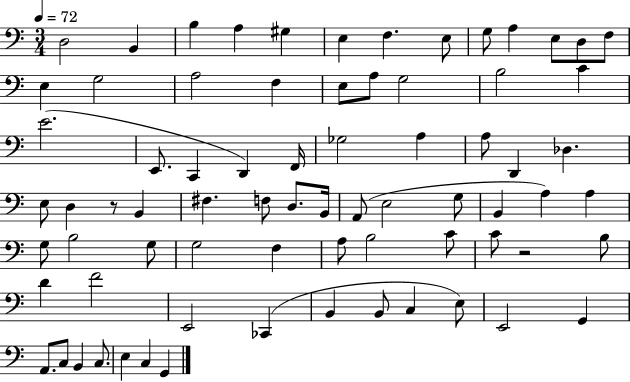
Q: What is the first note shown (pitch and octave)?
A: D3